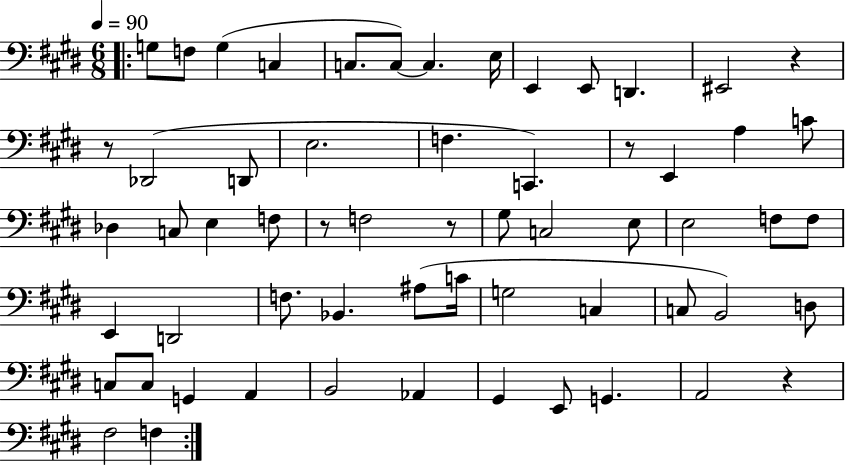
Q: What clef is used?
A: bass